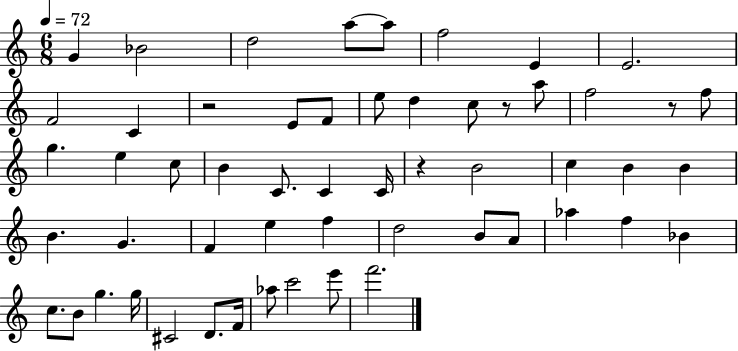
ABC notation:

X:1
T:
M:6/8
L:1/8
Q:1/4=72
K:C
G2 _B4 | d4 a- a | f4 E2 | E6 |
F4 C2 | z4 E F | e d2 c z a | f4 z f |
g3 e2 c | B2 C3/2 C2 C/2 | z2 B4 | c2 B2 B2 |
B3 G3 | F2 e2 f2 | d4 B A | _a2 f2 _B2 |
c3/2 B g3 g/2 | ^C4 D3/2 F/2 | _a c'4 e' | f'6 |]